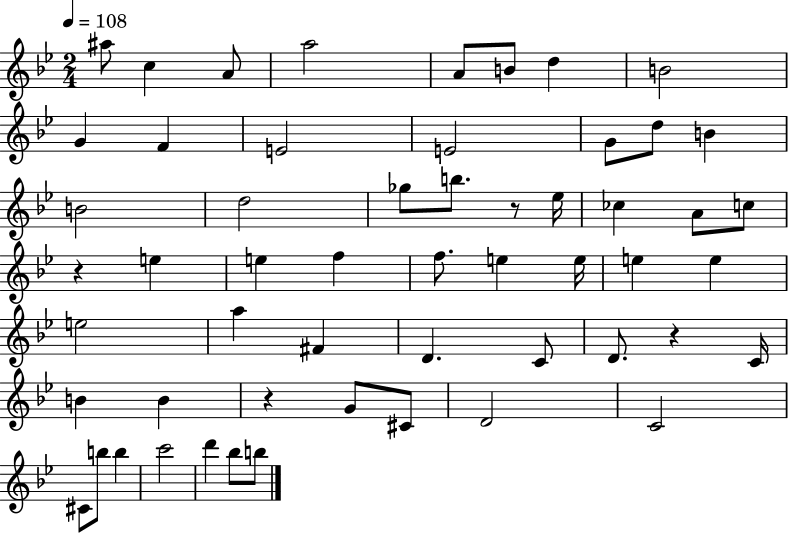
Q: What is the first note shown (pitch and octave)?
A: A#5